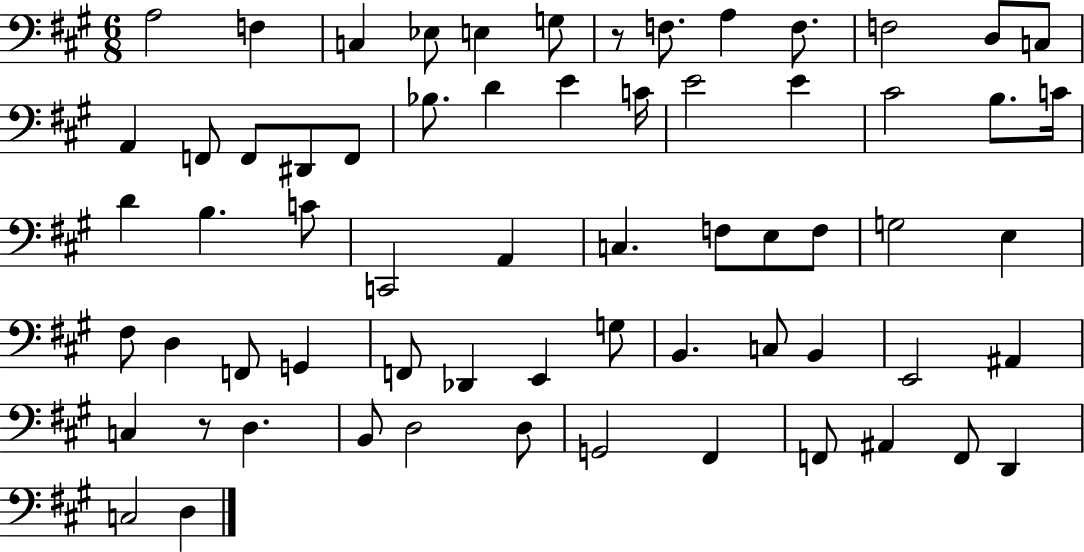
X:1
T:
M:6/8
L:1/8
K:A clef=bass
A,4 =F,2 | =C,2 _E, =E,2 =G, | z =F,3/2 A,2 =F,3/2 | =F,4 D, =C, |
A,,2 =F,, =F,, ^D,, =F,, | _B,3/2 D2 E2 =C/2 | E4 E2 | C4 B,3/2 =C/2 |
D2 B,3 =C | =C,,4 A,,2 | =C,3 =F, E, =F, | =G,4 E,2 |
F, D,2 =F,, =G,,2 | =F,, _D,,2 E,,2 =G, | B,,3 =C, B,,2 | E,,4 ^A,,2 |
=C,2 z D,3 | B,, D,4 D, | =G,,4 F,,2 | =F,, ^A,,2 =F,, D,,2 |
=C,4 D,2 |]